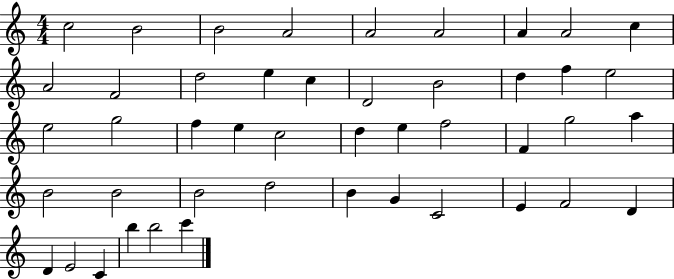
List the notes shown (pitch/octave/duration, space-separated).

C5/h B4/h B4/h A4/h A4/h A4/h A4/q A4/h C5/q A4/h F4/h D5/h E5/q C5/q D4/h B4/h D5/q F5/q E5/h E5/h G5/h F5/q E5/q C5/h D5/q E5/q F5/h F4/q G5/h A5/q B4/h B4/h B4/h D5/h B4/q G4/q C4/h E4/q F4/h D4/q D4/q E4/h C4/q B5/q B5/h C6/q